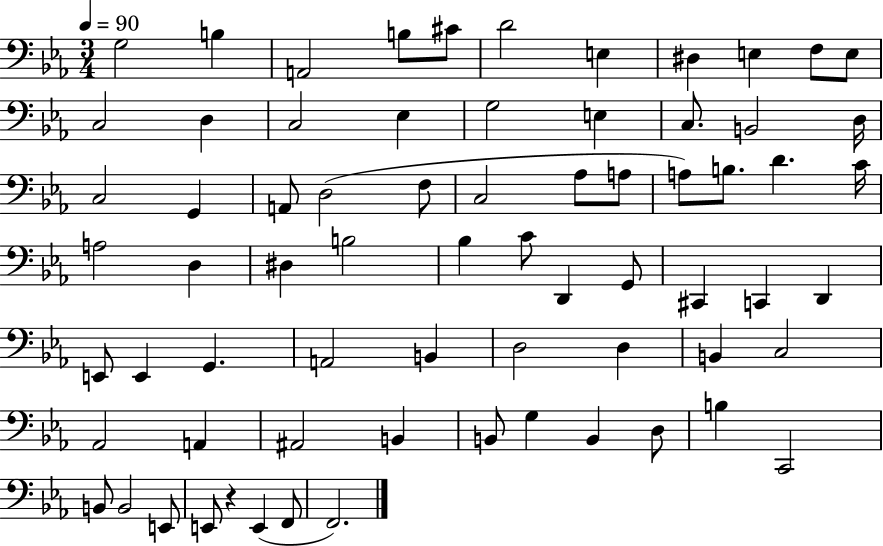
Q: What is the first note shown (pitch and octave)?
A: G3